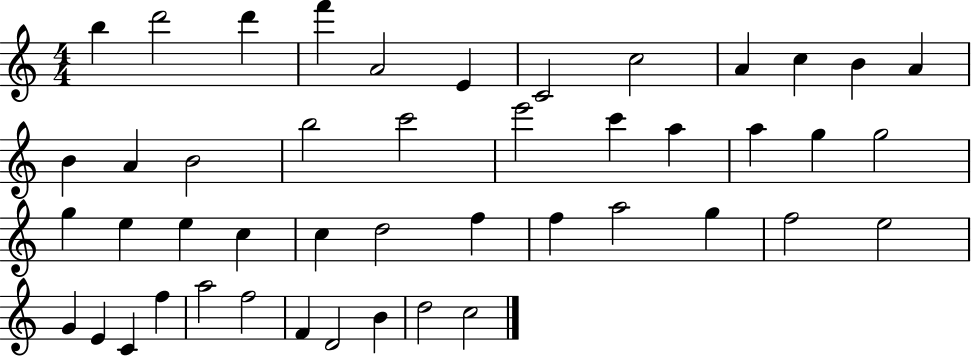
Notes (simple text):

B5/q D6/h D6/q F6/q A4/h E4/q C4/h C5/h A4/q C5/q B4/q A4/q B4/q A4/q B4/h B5/h C6/h E6/h C6/q A5/q A5/q G5/q G5/h G5/q E5/q E5/q C5/q C5/q D5/h F5/q F5/q A5/h G5/q F5/h E5/h G4/q E4/q C4/q F5/q A5/h F5/h F4/q D4/h B4/q D5/h C5/h